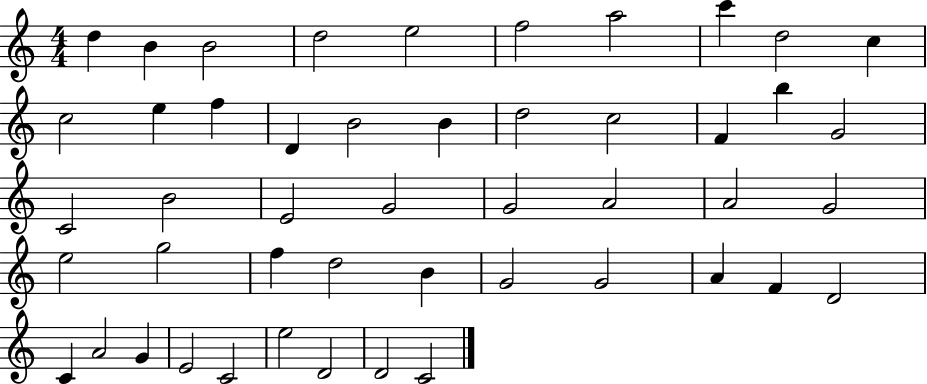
D5/q B4/q B4/h D5/h E5/h F5/h A5/h C6/q D5/h C5/q C5/h E5/q F5/q D4/q B4/h B4/q D5/h C5/h F4/q B5/q G4/h C4/h B4/h E4/h G4/h G4/h A4/h A4/h G4/h E5/h G5/h F5/q D5/h B4/q G4/h G4/h A4/q F4/q D4/h C4/q A4/h G4/q E4/h C4/h E5/h D4/h D4/h C4/h